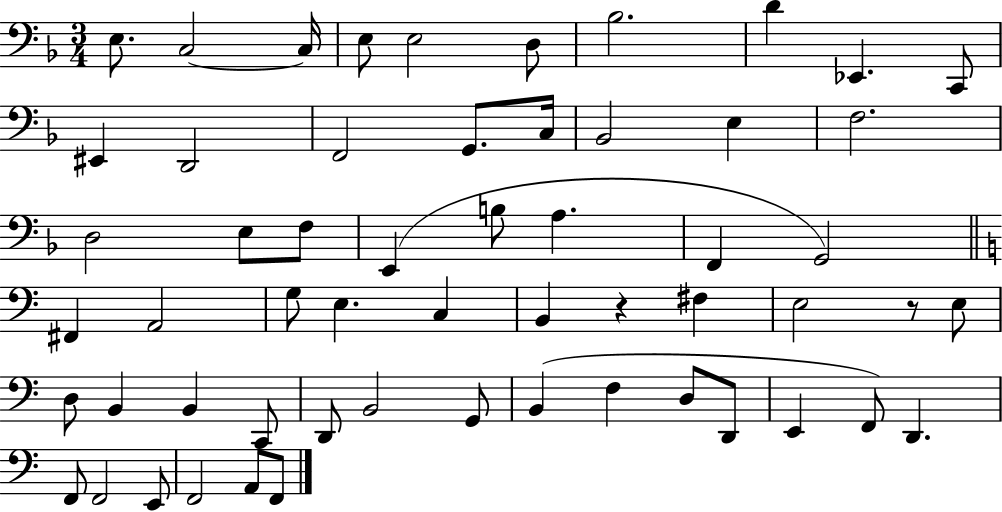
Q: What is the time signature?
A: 3/4